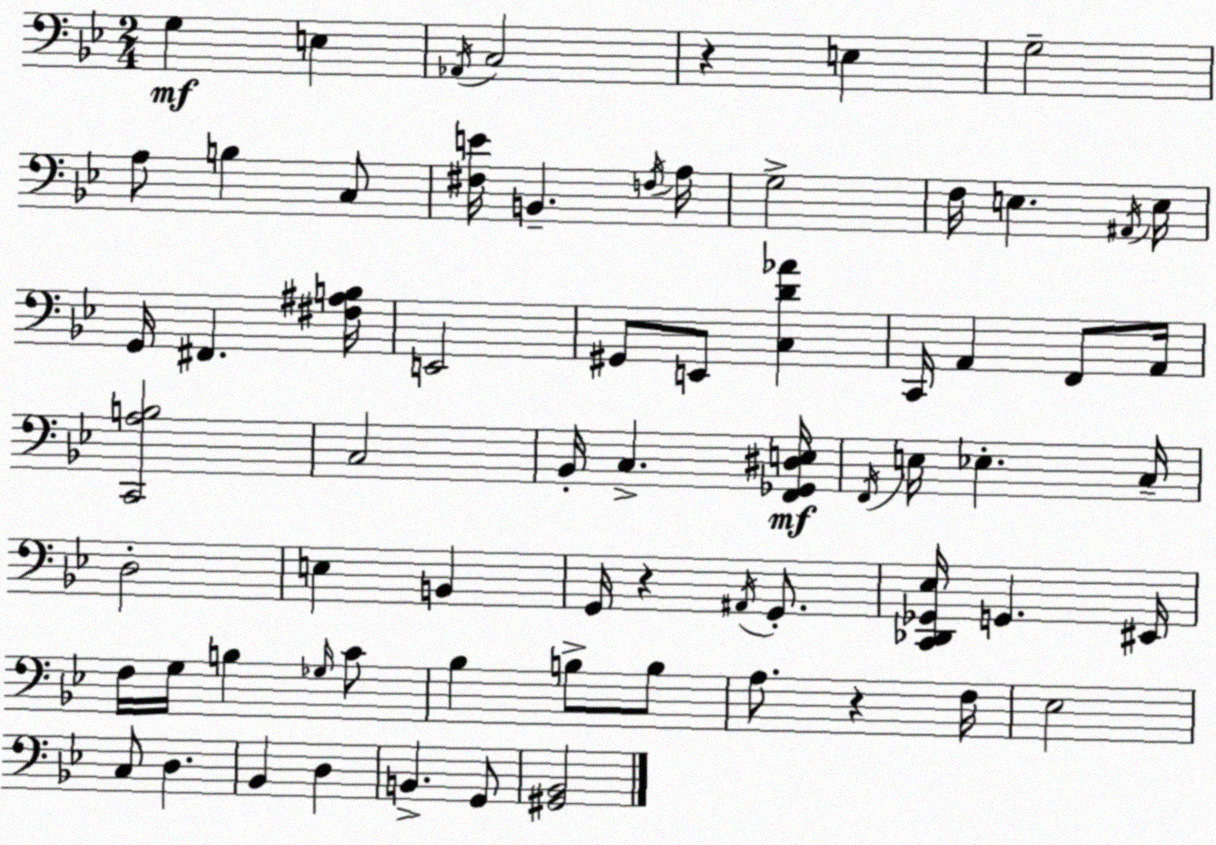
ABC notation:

X:1
T:
M:2/4
L:1/8
K:Bb clef=bass
!mf!G,2 =E,2 | {/_A,,/2} C,4 | z2 =E,2 | !tenuto!G,4 |
A, =B,2 C, | [^F,=E]/2 !tenuto!=B,,3 {/=F,/2} A,/2 | !accent!G,4 | F,/2 =E,3 {/^A,,/2} =E,/2 |
G,,/2 ^F,,3 [^F,^A,=B,]/2 | =E,,4 | ^G,, =E,, [C,D_A]2 | C,,/2 A,,2 F,, A,,/2 |
[C,,A,=B,]4 | C,4 | .B,,/2 !accent!C,3 !mf![F,,_G,,^D,=E,]/2 | {/F,,/2} =E,/2 ._E,3 !tenuto!C,/2 |
.D,4 | =E,2 =B,,2 | G,,/2 z2 {/^A,,/2} .G,,3/2 | [C,,_D,,_G,,E,]/2 =G,,3 ^E,,/2 |
F,/2 G,/2 =B,2 {_G,/2} C | B,2 !accent!=B, =B, | A,3/2 z2 F,/2 | E,4 |
C, D,3 | B,,2 D,2 | !accent!=B,,3 G,, | [^G,,B,,]4 |]